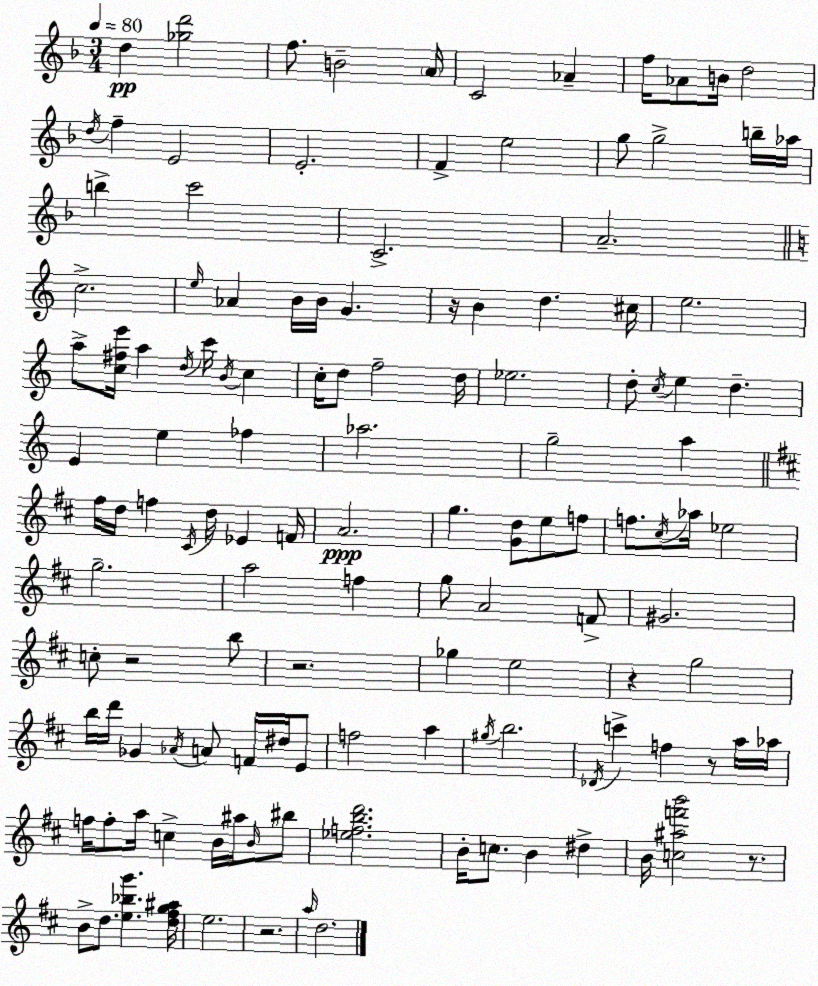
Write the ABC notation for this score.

X:1
T:
M:3/4
L:1/8
Q:1/4=80
K:Dm
!pp!d2 [_gd']4 | f3/2 !tenuto!=B4 A/2 | C4 !tenuto!_A2 | f/2 _A =B/2 d4 |
{/d/2} !tenuto!f2 E4 | .E6 | !accent!F2 e4 | g !accent!g4 !tenuto!=b/2 _a/2 |
!accent!=b2 c'4 | !accent!C6 | !tenuto!A6 ||
K:C
!accent!c6 | {e/2} _A2 B/2 B/2 G3 | z/2 B2 d3 ^c/2 | e6 |
!accent!a [c^fe']/2 a2 {/d/2} c'/2 {/B/2} c2 | .c/2 d !tenuto!f4 d/2 | _e6 | .d {/c/2} e2 !tenuto!d3 |
E2 e2 _f2 | _a6 | !tenuto!g4 a2 ||
K:D
f/2 d/2 =f2 {/C/2} d/2 _E2 =F/2 | !ppp!A6 | g3 [Gd] e =f | =f3/2 {/c/2} _a/2 _e4 |
!tenuto!g6 | a4 =f2 | g A4 !accent!=F | ^G6 |
.=c z4 b | z6 | _g2 e4 | z2 g4 |
b/2 d'/2 _G2 {/_A/2} =A =F/2 ^d/2 E | =f4 a2 | {/^g/2} b6 | {/_D/2} !accent!=c'2 =f2 z a/2 _a/2 |
=f/2 .=f a/2 !accent!=c2 B/2 ^a/2 {B/2} ^b | [_e=fbd']6 | .B/2 =c3/2 B2 !accent!^d2 | B/2 [=c^a=f'b']4 z3/2 |
!accent!B d3/2 [e_bg']3 [dfg^a]/2 | e6 | z6 | {a/2} d6 |]